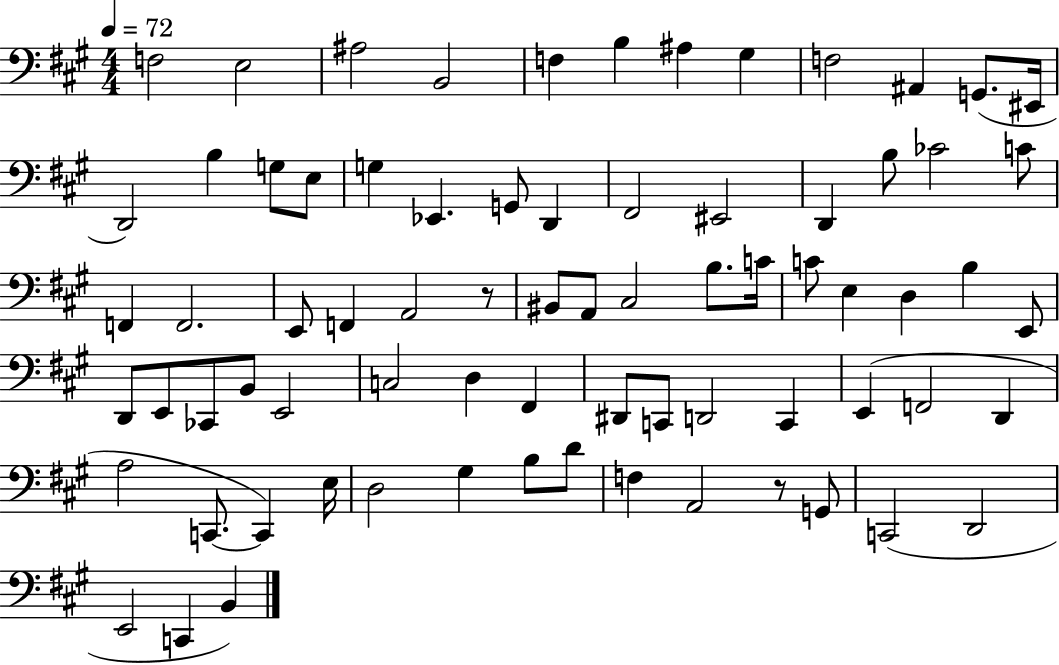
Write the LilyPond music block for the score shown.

{
  \clef bass
  \numericTimeSignature
  \time 4/4
  \key a \major
  \tempo 4 = 72
  f2 e2 | ais2 b,2 | f4 b4 ais4 gis4 | f2 ais,4 g,8.( eis,16 | \break d,2) b4 g8 e8 | g4 ees,4. g,8 d,4 | fis,2 eis,2 | d,4 b8 ces'2 c'8 | \break f,4 f,2. | e,8 f,4 a,2 r8 | bis,8 a,8 cis2 b8. c'16 | c'8 e4 d4 b4 e,8 | \break d,8 e,8 ces,8 b,8 e,2 | c2 d4 fis,4 | dis,8 c,8 d,2 c,4 | e,4( f,2 d,4 | \break a2 c,8.~ c,4) e16 | d2 gis4 b8 d'8 | f4 a,2 r8 g,8 | c,2( d,2 | \break e,2 c,4 b,4) | \bar "|."
}